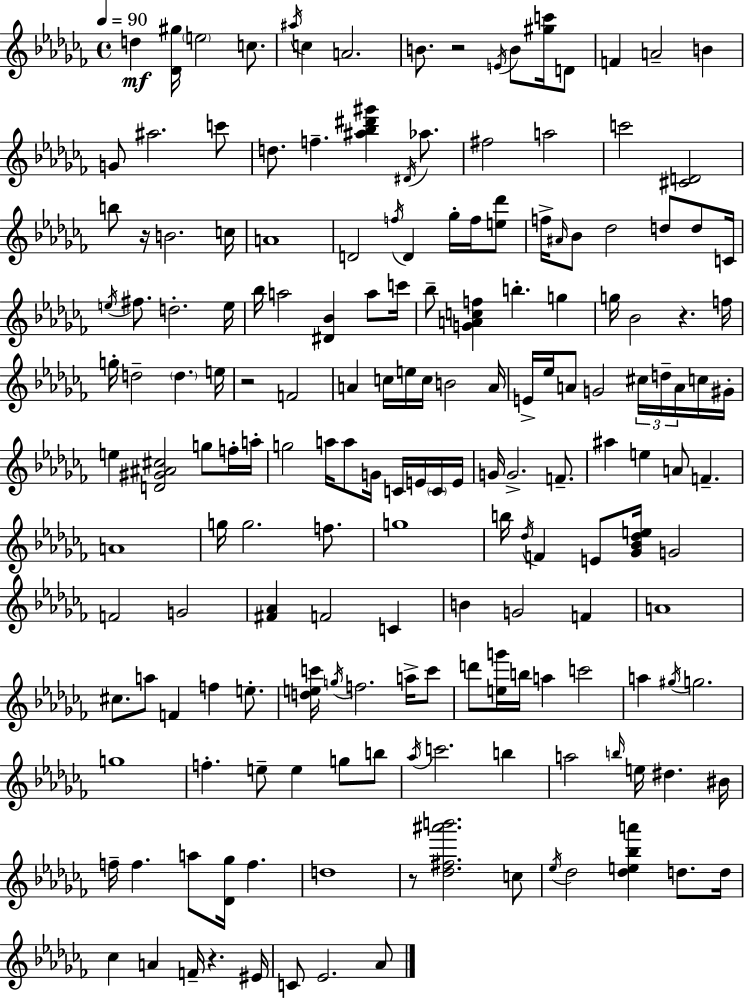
{
  \clef treble
  \time 4/4
  \defaultTimeSignature
  \key aes \minor
  \tempo 4 = 90
  d''4\mf <des' gis''>16 \parenthesize e''2 c''8. | \acciaccatura { ais''16 } c''4 a'2. | b'8. r2 \acciaccatura { e'16 } b'8 <gis'' c'''>16 d'8 | f'4 a'2-- b'4 | \break g'8 ais''2. c'''8 | d''8. f''4.-- <ais'' bes'' dis''' gis'''>4 \acciaccatura { dis'16 } aes''8. | fis''2 a''2 | c'''2 <cis' d'>2 | \break b''8 r16 b'2. c''16 | a'1 | d'2 \acciaccatura { f''16 } d'4 ges''16-. f''16 <e'' des'''>8 | f''16-> \grace { ais'16 } bes'8 des''2 d''8 d''8 c'16 | \break \acciaccatura { e''16 } fis''8. d''2.-. e''16 | bes''16 a''2 <dis' bes'>4 a''8 c'''16 | bes''8-- <g' a' c'' f''>4 b''4.-. g''4 | g''16 bes'2 r4. f''16 | \break g''16-. d''2-- \parenthesize d''4. e''16 | r2 f'2 | a'4 c''16 e''16 c''16 b'2 a'16 | e'16-> ees''16 a'8 g'2 \tuplet 3/2 { cis''16 d''16-- a'16 } c''16 gis'16-. | \break e''4 <d' gis' ais' cis''>2 g''8 f''16-. a''16-. | g''2 a''16 a''8 g'16 c'16 e'16 \parenthesize c'16 e'16 | g'16 g'2.-> f'8.-- | ais''4 e''4 a'8 f'4.-- | \break a'1 | g''16 g''2. f''8. | g''1 | b''16 \acciaccatura { des''16 } f'4 e'8 <ges' bes' des'' e''>16 g'2 | \break f'2 g'2 | <fis' aes'>4 f'2 c'4 | b'4 g'2 f'4 | a'1 | \break cis''8. a''8 f'4 f''4 e''8.-. | <d'' e'' c'''>16 \acciaccatura { g''16 } f''2. a''16-> c'''8 | d'''8 <e'' g'''>16 b''16 a''4 c'''2 | a''4 \acciaccatura { gis''16 } g''2. | \break g''1 | f''4.-. e''8-- e''4 g''8 b''8 | \acciaccatura { aes''16 } c'''2. b''4 | a''2 \grace { b''16 } e''16 dis''4. bis'16 | \break f''16-- f''4. a''8 <des' ges''>16 f''4. | d''1 | r8 <des'' fis'' ais''' b'''>2. c''8 | \acciaccatura { ees''16 } des''2 <des'' e'' bes'' a'''>4 d''8. d''16 | \break ces''4 a'4 f'16-- r4. eis'16 | c'8 ees'2. aes'8 | \bar "|."
}